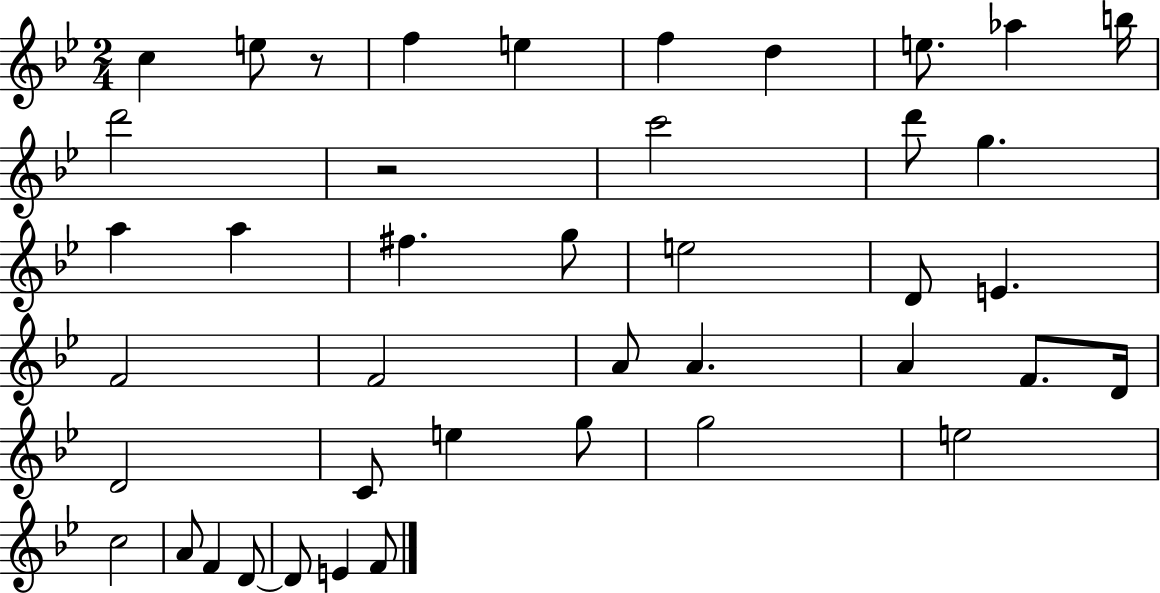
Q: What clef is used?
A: treble